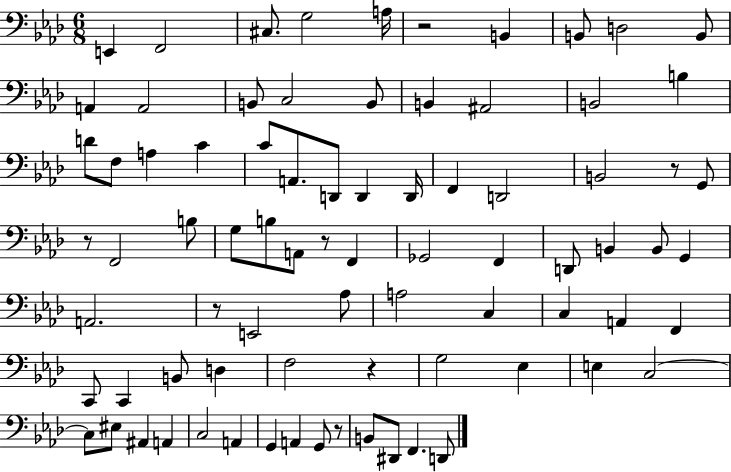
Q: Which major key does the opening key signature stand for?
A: Ab major